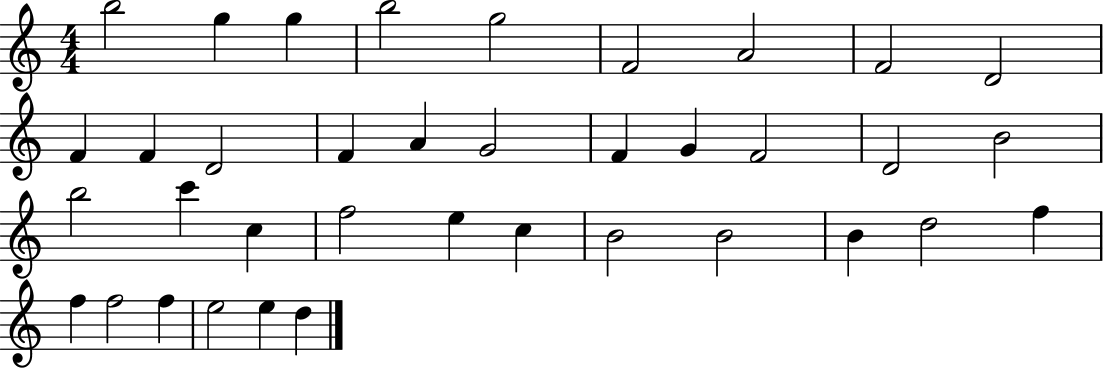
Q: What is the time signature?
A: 4/4